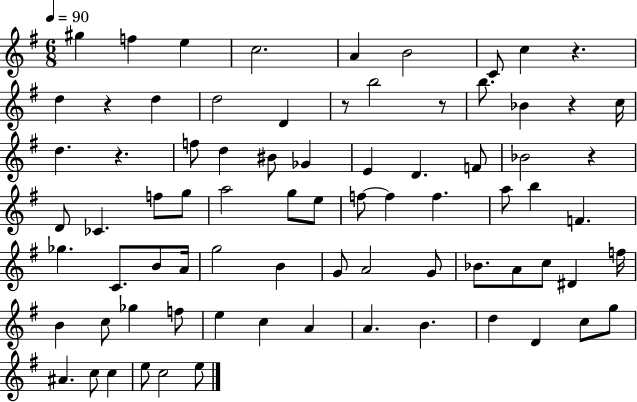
{
  \clef treble
  \numericTimeSignature
  \time 6/8
  \key g \major
  \tempo 4 = 90
  gis''4 f''4 e''4 | c''2. | a'4 b'2 | c'8 c''4 r4. | \break d''4 r4 d''4 | d''2 d'4 | r8 b''2 r8 | b''8. bes'4 r4 c''16 | \break d''4. r4. | f''8 d''4 bis'8 ges'4 | e'4 d'4. f'8 | bes'2 r4 | \break d'8 ces'4. f''8 g''8 | a''2 g''8 e''8 | f''8~ f''4 f''4. | a''8 b''4 f'4. | \break ges''4. c'8. b'8 a'16 | g''2 b'4 | g'8 a'2 g'8 | bes'8. a'8 c''8 dis'4 f''16 | \break b'4 c''8 ges''4 f''8 | e''4 c''4 a'4 | a'4. b'4. | d''4 d'4 c''8 g''8 | \break ais'4. c''8 c''4 | e''8 c''2 e''8 | \bar "|."
}